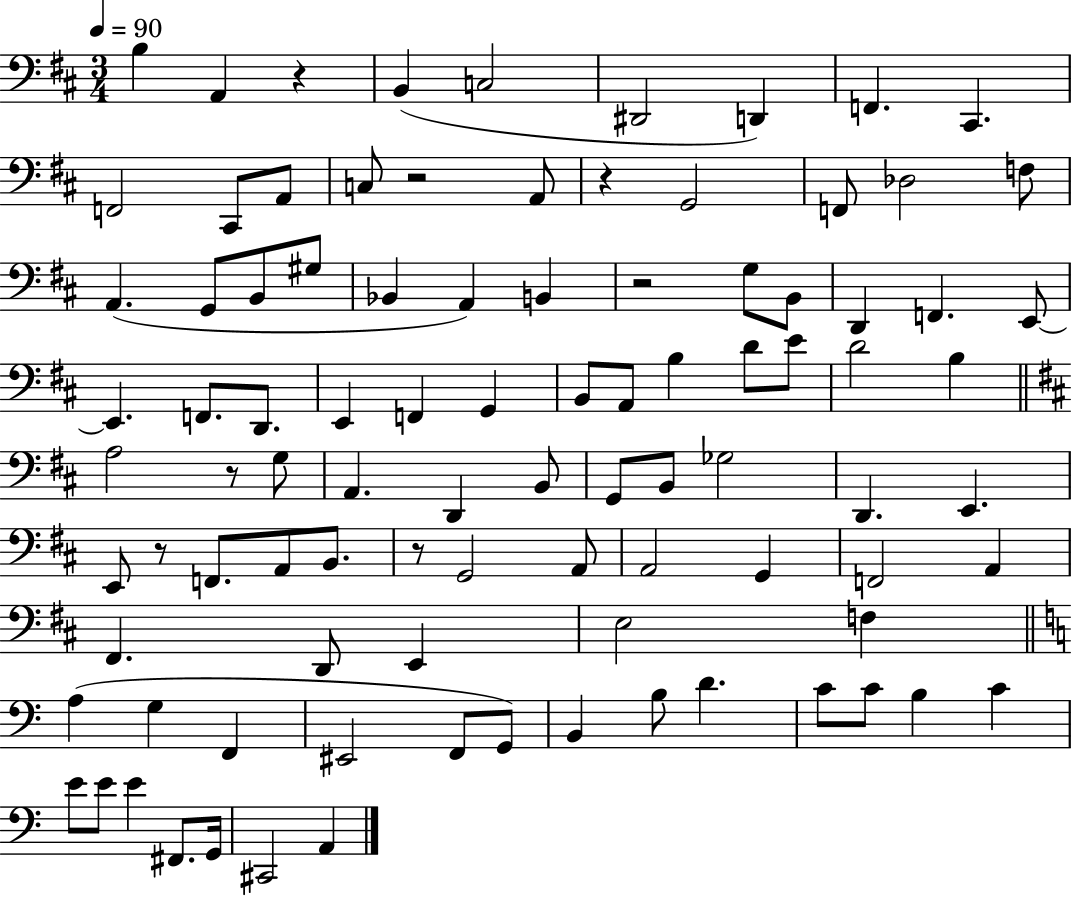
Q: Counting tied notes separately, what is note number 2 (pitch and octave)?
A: A2